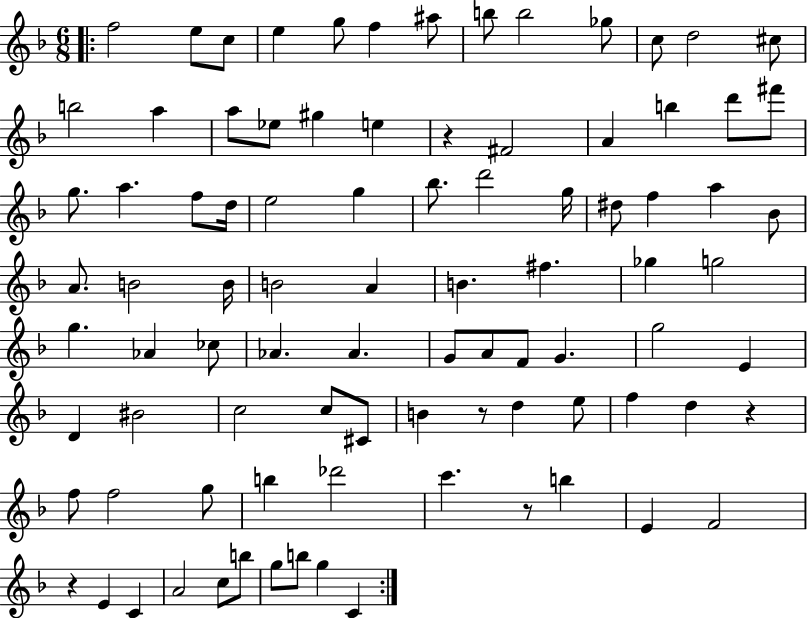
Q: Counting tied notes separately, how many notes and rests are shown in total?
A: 90